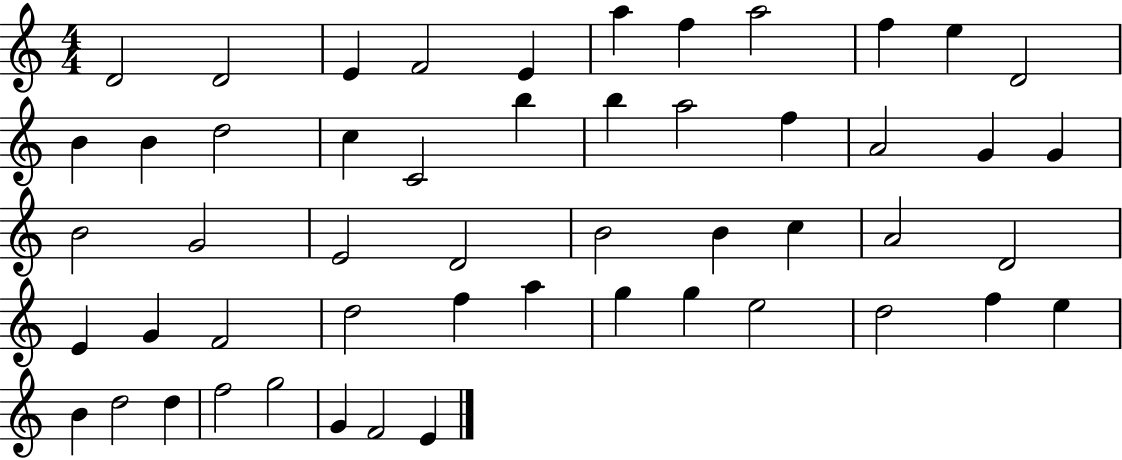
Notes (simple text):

D4/h D4/h E4/q F4/h E4/q A5/q F5/q A5/h F5/q E5/q D4/h B4/q B4/q D5/h C5/q C4/h B5/q B5/q A5/h F5/q A4/h G4/q G4/q B4/h G4/h E4/h D4/h B4/h B4/q C5/q A4/h D4/h E4/q G4/q F4/h D5/h F5/q A5/q G5/q G5/q E5/h D5/h F5/q E5/q B4/q D5/h D5/q F5/h G5/h G4/q F4/h E4/q